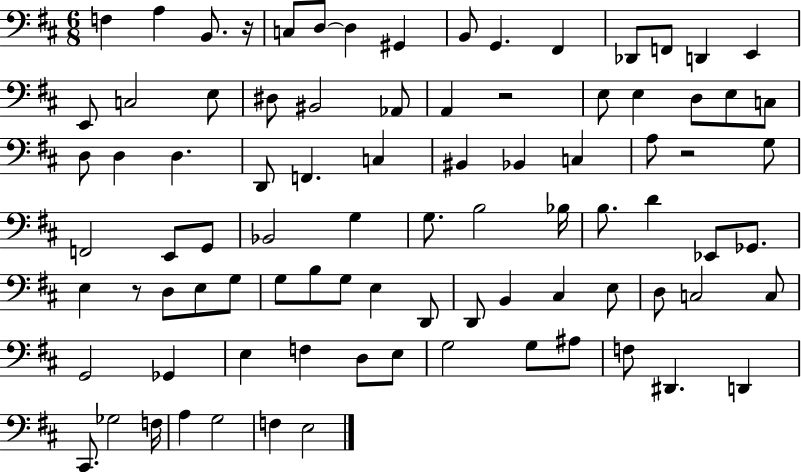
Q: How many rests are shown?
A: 4